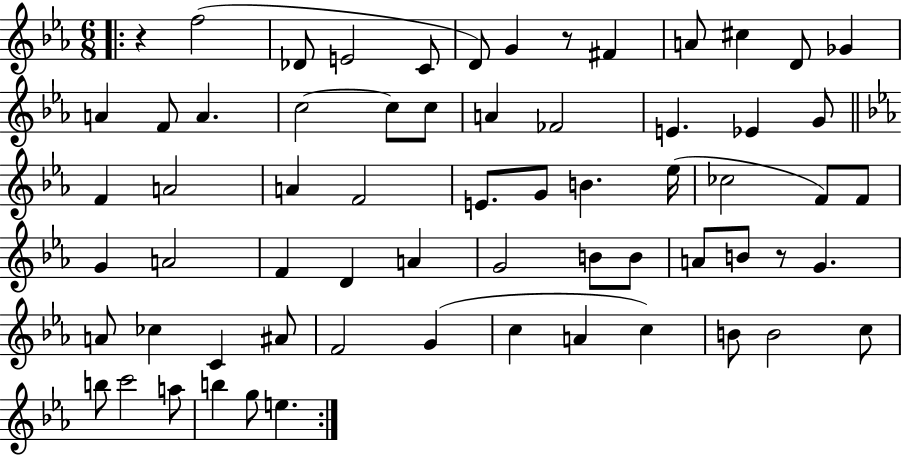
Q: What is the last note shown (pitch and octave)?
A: E5